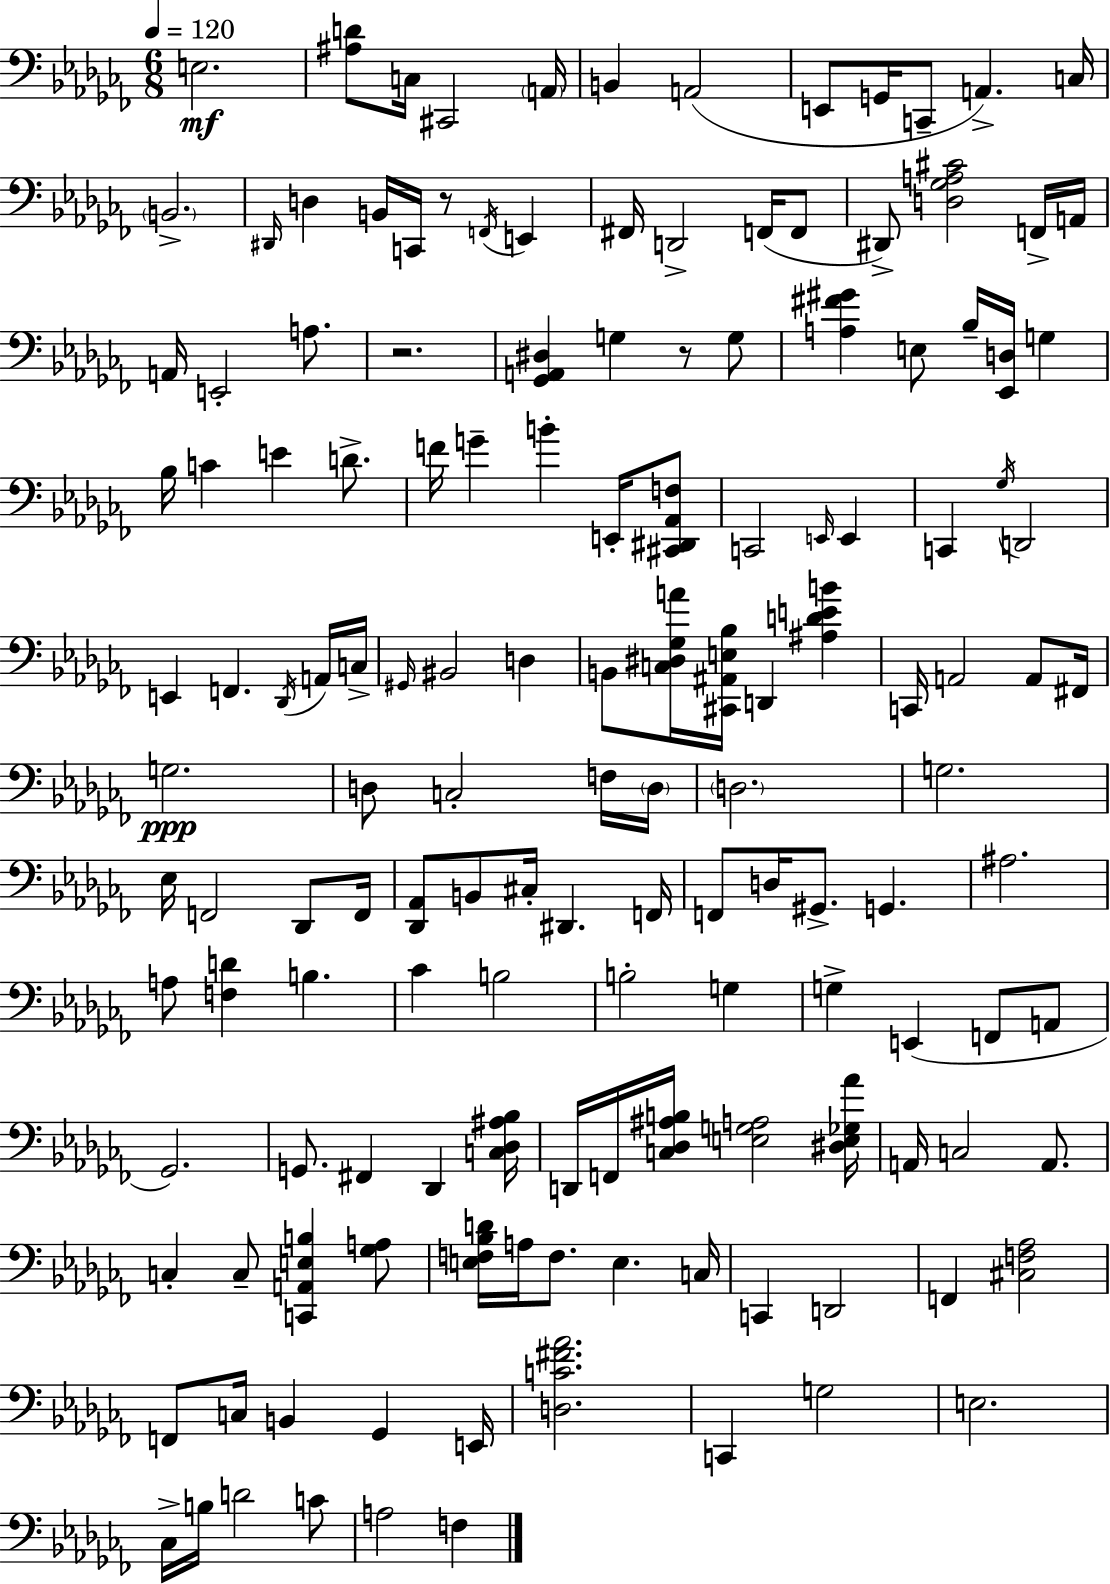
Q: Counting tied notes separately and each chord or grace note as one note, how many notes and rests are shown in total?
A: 146